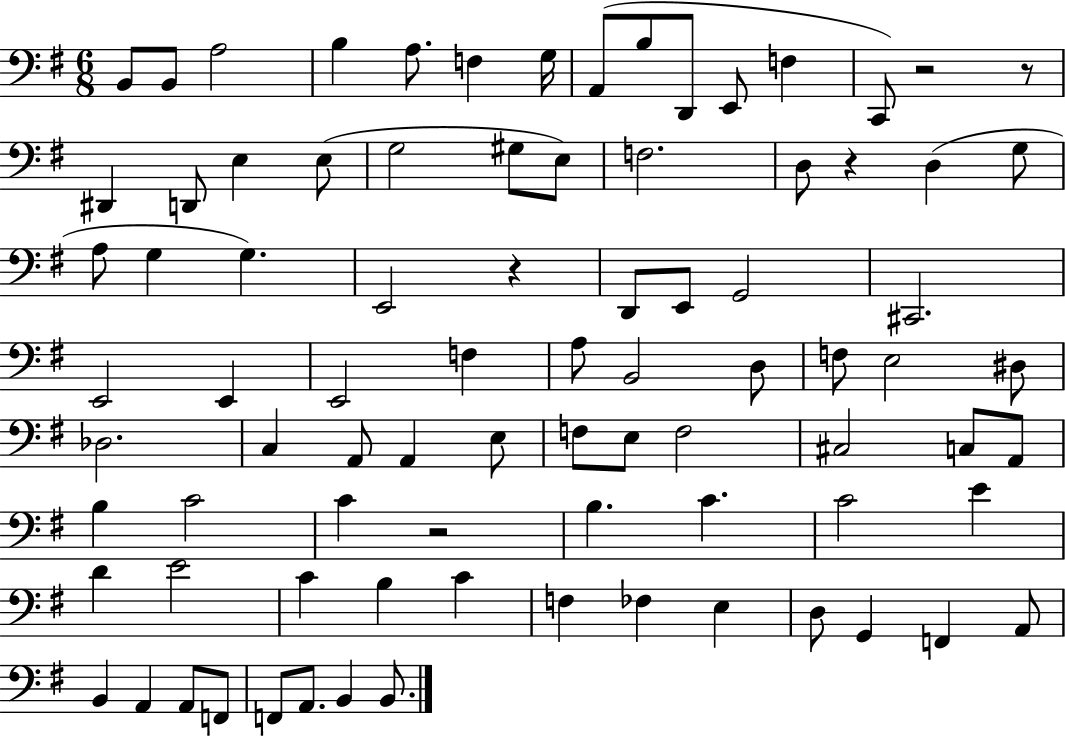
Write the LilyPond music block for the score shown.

{
  \clef bass
  \numericTimeSignature
  \time 6/8
  \key g \major
  b,8 b,8 a2 | b4 a8. f4 g16 | a,8( b8 d,8 e,8 f4 | c,8) r2 r8 | \break dis,4 d,8 e4 e8( | g2 gis8 e8) | f2. | d8 r4 d4( g8 | \break a8 g4 g4.) | e,2 r4 | d,8 e,8 g,2 | cis,2. | \break e,2 e,4 | e,2 f4 | a8 b,2 d8 | f8 e2 dis8 | \break des2. | c4 a,8 a,4 e8 | f8 e8 f2 | cis2 c8 a,8 | \break b4 c'2 | c'4 r2 | b4. c'4. | c'2 e'4 | \break d'4 e'2 | c'4 b4 c'4 | f4 fes4 e4 | d8 g,4 f,4 a,8 | \break b,4 a,4 a,8 f,8 | f,8 a,8. b,4 b,8. | \bar "|."
}